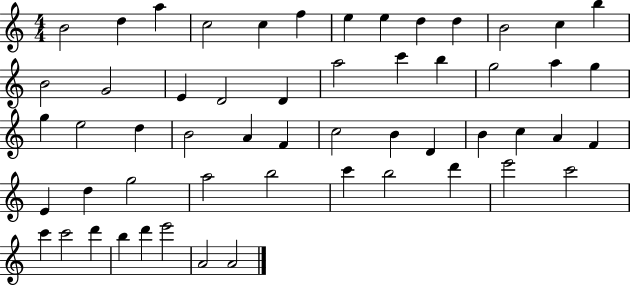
X:1
T:
M:4/4
L:1/8
K:C
B4 d2 a2 | c4 c2 f2 | e2 e2 d2 d2 | B4 c2 b2 |
B4 G4 | E2 D4 D2 | a4 c'2 b2 | g4 a2 g2 |
g2 e4 d2 | B4 A2 F2 | c4 B2 D2 | B2 c2 A2 F2 |
E2 d2 g4 | a4 b4 | c'2 b4 d'2 | e'4 c'4 |
c'2 c'4 d'2 | b2 d'2 e'4 | A4 A4 |]